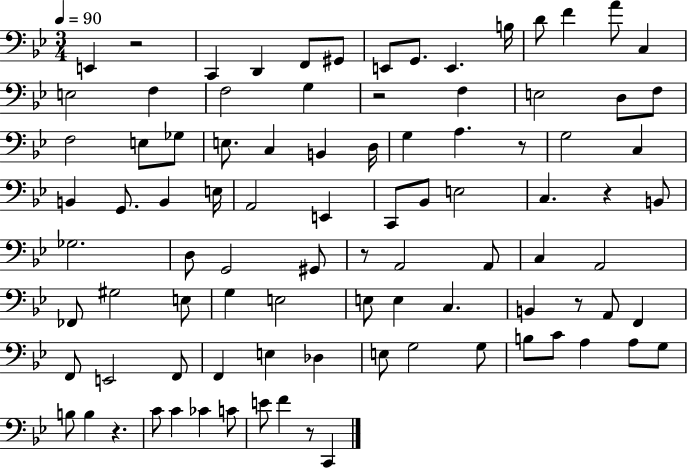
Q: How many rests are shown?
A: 8